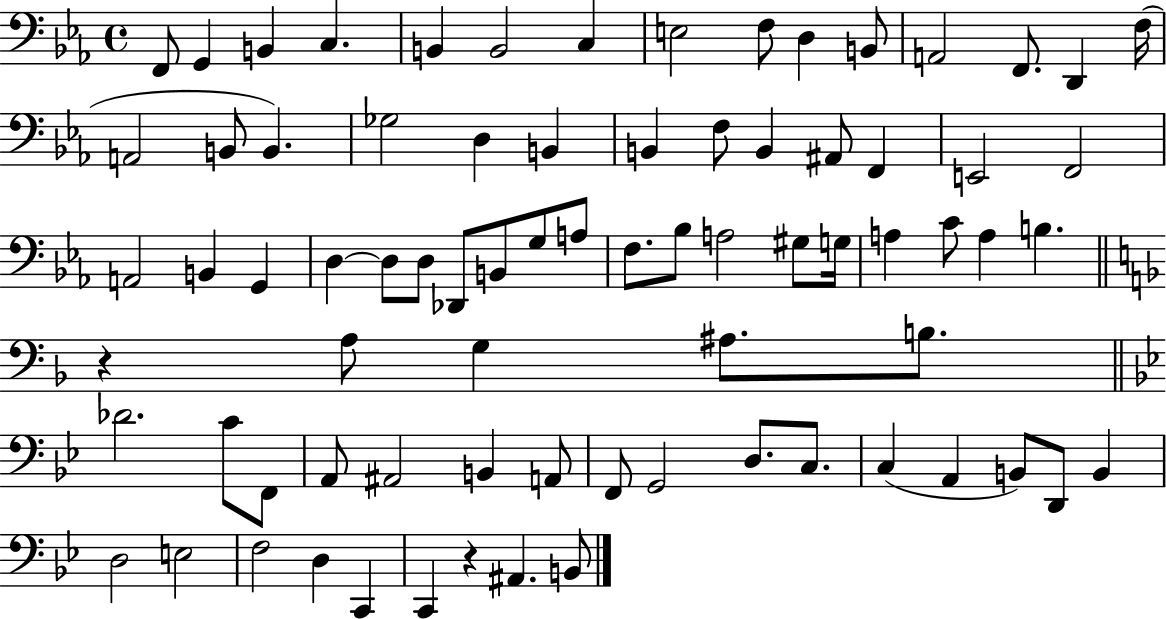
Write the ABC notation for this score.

X:1
T:
M:C
L:1/8
K:Eb clef=bass
F,, G,,2 =B,,2 C,3 | =B,,2 =B,,4 C,2 | =E,4 F, D,2 =B,, | =A,,4 F,,3/2 D,,2 (F,/2 |
=A,,4 =B,, =B,,3) | _G,4 D,2 =B,,2 | =B,,2 F, =B,,2 ^A,, F,,2 | =E,,4 F,,4 |
=A,,4 =B,,2 G,,2 | D,2- D, D, _D,, =B,, G, =A, | F,3/2 B, =A,4 ^G, =G,/2 | =A,2 C =A,2 =B,3 ||
K:F clef=bass
z2 A, G,2 ^A,3/2 =B,3/2 ||
K:Gm clef=bass
_D6 C F,, | A,, ^A,,4 =B,,2 =A,, | F,, G,,4 D,3/2 C,3/2 | (C,2 A,,2 =B,,) D,, =B,,2 |
D,4 =E,4 | F,4 D,2 C,,2 | C,,2 z2 ^A,,3 =B,, |]